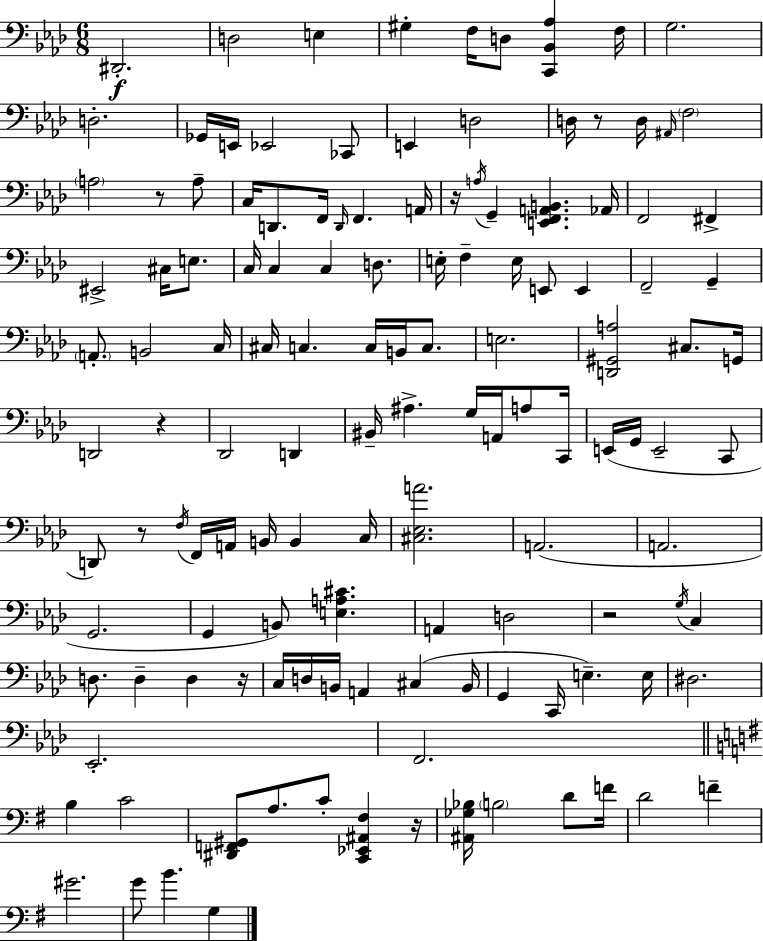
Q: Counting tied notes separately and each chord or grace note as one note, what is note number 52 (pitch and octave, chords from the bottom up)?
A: C#3